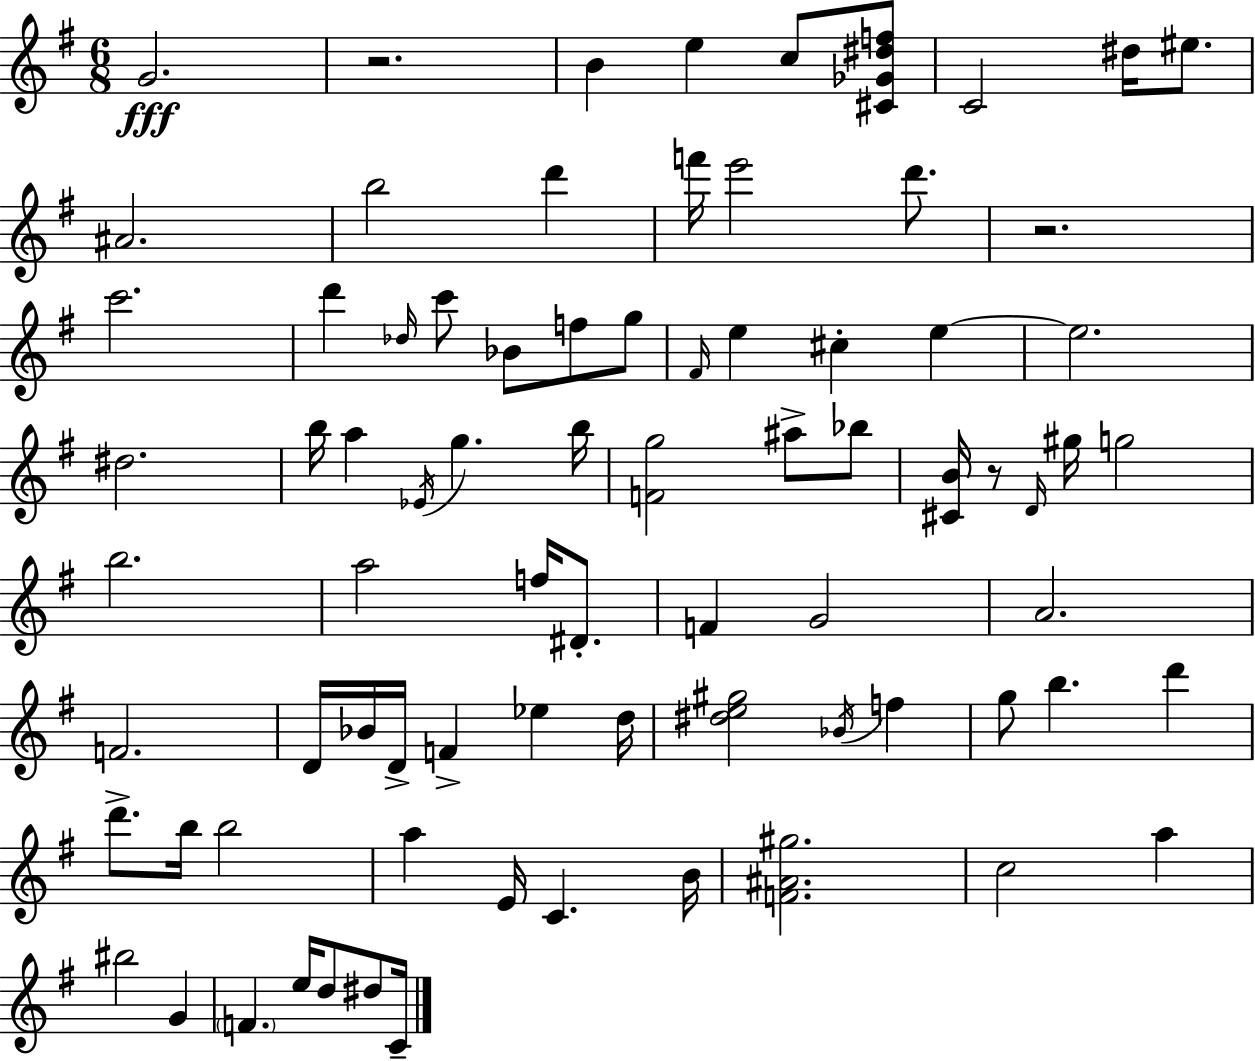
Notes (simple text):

G4/h. R/h. B4/q E5/q C5/e [C#4,Gb4,D#5,F5]/e C4/h D#5/s E#5/e. A#4/h. B5/h D6/q F6/s E6/h D6/e. R/h. C6/h. D6/q {Db5/s} C6/e Bb4/e F5/e G5/e {F#4/s} E5/q C#5/q E5/q E5/h. D#5/h. B5/s A5/q {Eb4/s} G5/q. B5/s [F4,G5]/h A#5/e Bb5/e [C#4,B4]/s R/e {D4/s} G#5/s G5/h B5/h. A5/h F5/s D#4/e. F4/q G4/h A4/h. F4/h. D4/s Bb4/s D4/s F4/q Eb5/q D5/s [D#5,E5,G#5]/h {Bb4/s} F5/q G5/e B5/q. D6/q D6/e. B5/s B5/h A5/q E4/s C4/q. B4/s [F4,A#4,G#5]/h. C5/h A5/q B#5/h G4/q F4/q. E5/s D5/e D#5/e C4/s